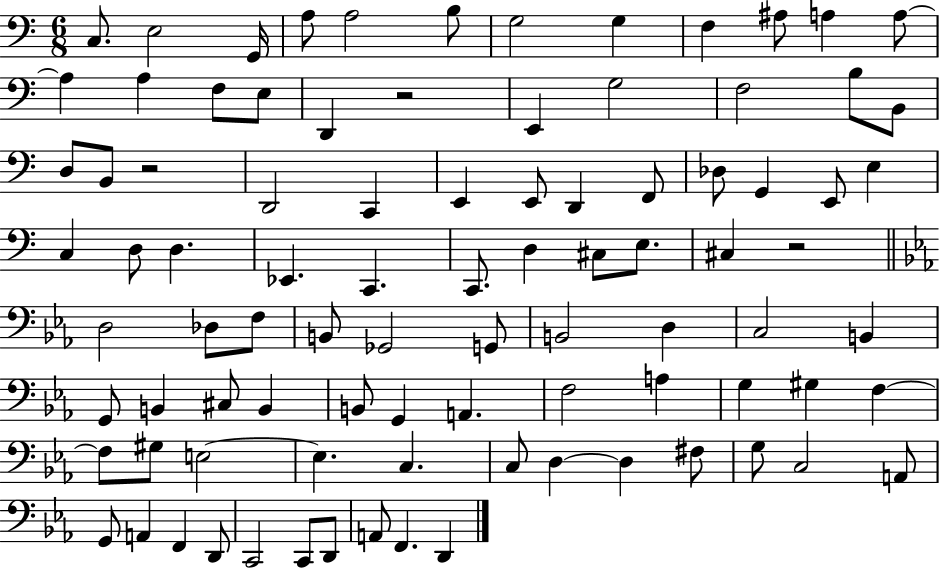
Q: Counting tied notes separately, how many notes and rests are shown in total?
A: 91